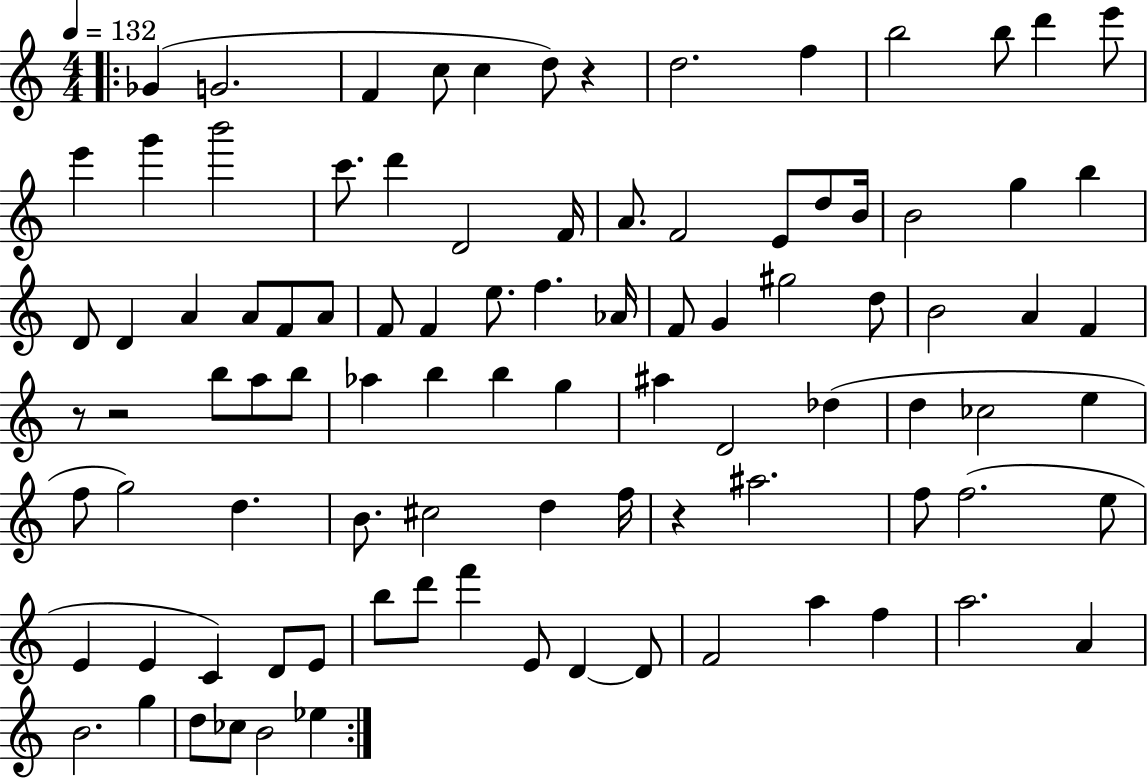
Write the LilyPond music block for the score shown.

{
  \clef treble
  \numericTimeSignature
  \time 4/4
  \key c \major
  \tempo 4 = 132
  \repeat volta 2 { \bar ".|:" ges'4( g'2. | f'4 c''8 c''4 d''8) r4 | d''2. f''4 | b''2 b''8 d'''4 e'''8 | \break e'''4 g'''4 b'''2 | c'''8. d'''4 d'2 f'16 | a'8. f'2 e'8 d''8 b'16 | b'2 g''4 b''4 | \break d'8 d'4 a'4 a'8 f'8 a'8 | f'8 f'4 e''8. f''4. aes'16 | f'8 g'4 gis''2 d''8 | b'2 a'4 f'4 | \break r8 r2 b''8 a''8 b''8 | aes''4 b''4 b''4 g''4 | ais''4 d'2 des''4( | d''4 ces''2 e''4 | \break f''8 g''2) d''4. | b'8. cis''2 d''4 f''16 | r4 ais''2. | f''8 f''2.( e''8 | \break e'4 e'4 c'4) d'8 e'8 | b''8 d'''8 f'''4 e'8 d'4~ d'8 | f'2 a''4 f''4 | a''2. a'4 | \break b'2. g''4 | d''8 ces''8 b'2 ees''4 | }
}